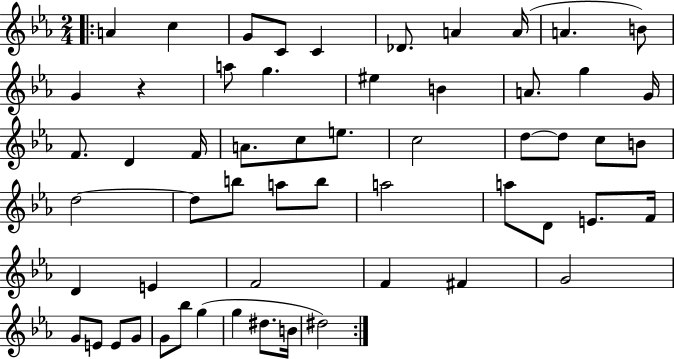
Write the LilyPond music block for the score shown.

{
  \clef treble
  \numericTimeSignature
  \time 2/4
  \key ees \major
  \repeat volta 2 { \bar ".|:" a'4 c''4 | g'8 c'8 c'4 | des'8. a'4 a'16( | a'4. b'8) | \break g'4 r4 | a''8 g''4. | eis''4 b'4 | a'8. g''4 g'16 | \break f'8. d'4 f'16 | a'8. c''8 e''8. | c''2 | d''8~ d''8 c''8 b'8 | \break d''2~ | d''8 b''8 a''8 b''8 | a''2 | a''8 d'8 e'8. f'16 | \break d'4 e'4 | f'2 | f'4 fis'4 | g'2 | \break g'8 e'8 e'8 g'8 | g'8 bes''8 g''4( | g''4 dis''8. b'16 | dis''2) | \break }
}